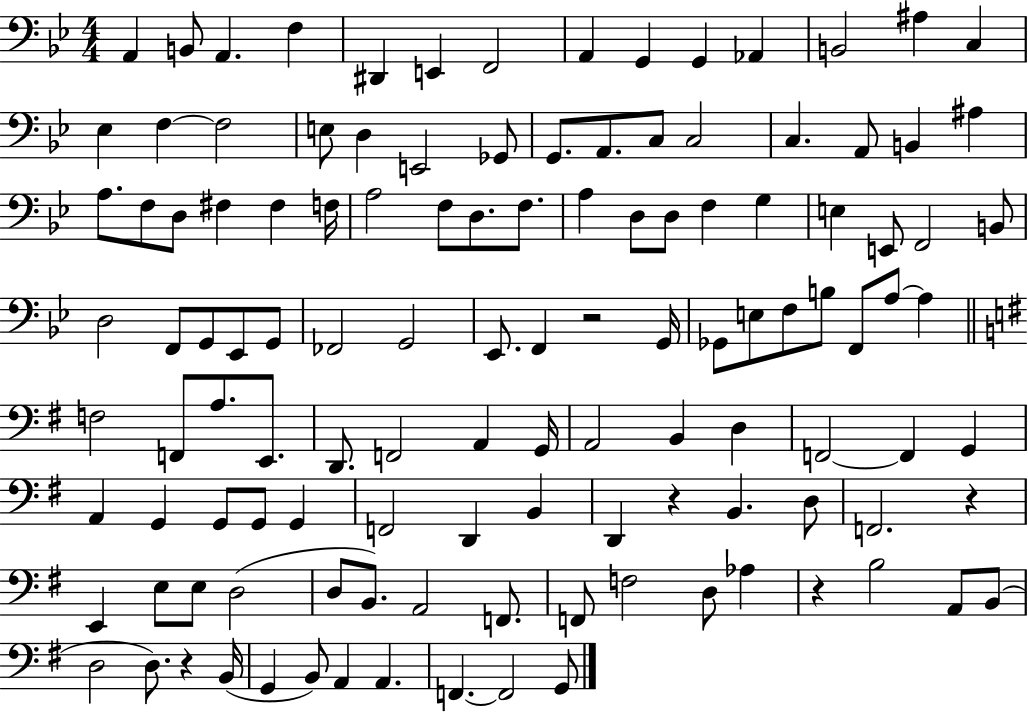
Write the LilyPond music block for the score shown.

{
  \clef bass
  \numericTimeSignature
  \time 4/4
  \key bes \major
  a,4 b,8 a,4. f4 | dis,4 e,4 f,2 | a,4 g,4 g,4 aes,4 | b,2 ais4 c4 | \break ees4 f4~ f2 | e8 d4 e,2 ges,8 | g,8. a,8. c8 c2 | c4. a,8 b,4 ais4 | \break a8. f8 d8 fis4 fis4 f16 | a2 f8 d8. f8. | a4 d8 d8 f4 g4 | e4 e,8 f,2 b,8 | \break d2 f,8 g,8 ees,8 g,8 | fes,2 g,2 | ees,8. f,4 r2 g,16 | ges,8 e8 f8 b8 f,8 a8~ a4 | \break \bar "||" \break \key e \minor f2 f,8 a8. e,8. | d,8. f,2 a,4 g,16 | a,2 b,4 d4 | f,2~ f,4 g,4 | \break a,4 g,4 g,8 g,8 g,4 | f,2 d,4 b,4 | d,4 r4 b,4. d8 | f,2. r4 | \break e,4 e8 e8 d2( | d8 b,8.) a,2 f,8. | f,8 f2 d8 aes4 | r4 b2 a,8 b,8( | \break d2 d8.) r4 b,16( | g,4 b,8) a,4 a,4. | f,4.~ f,2 g,8 | \bar "|."
}